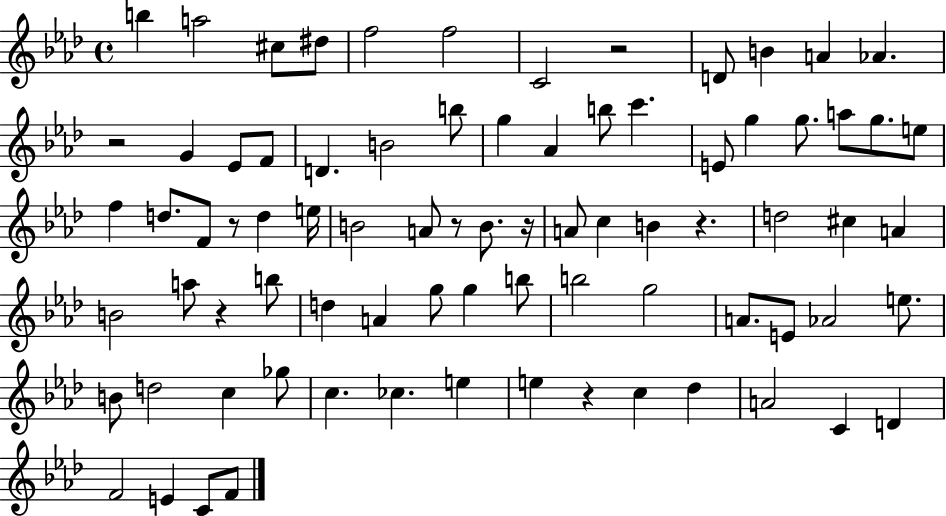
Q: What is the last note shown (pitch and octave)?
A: F4